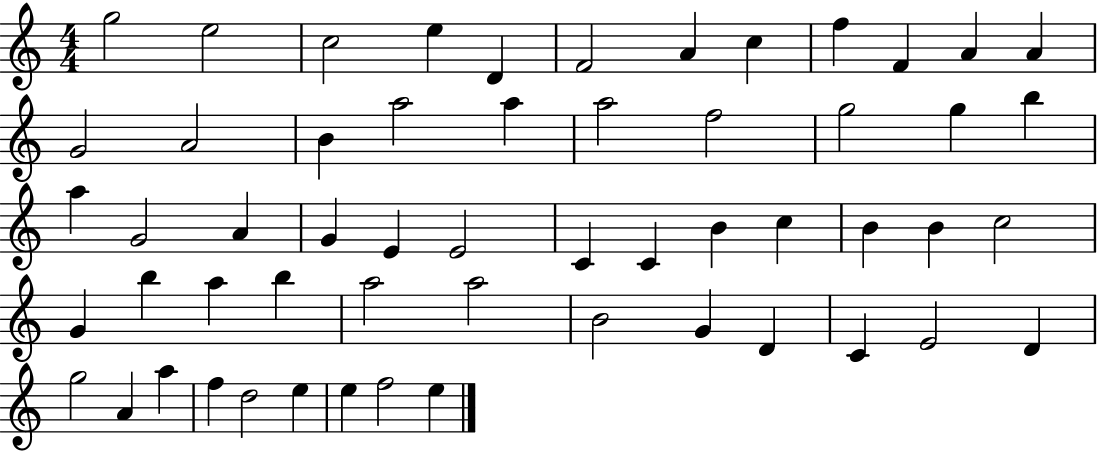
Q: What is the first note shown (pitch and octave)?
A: G5